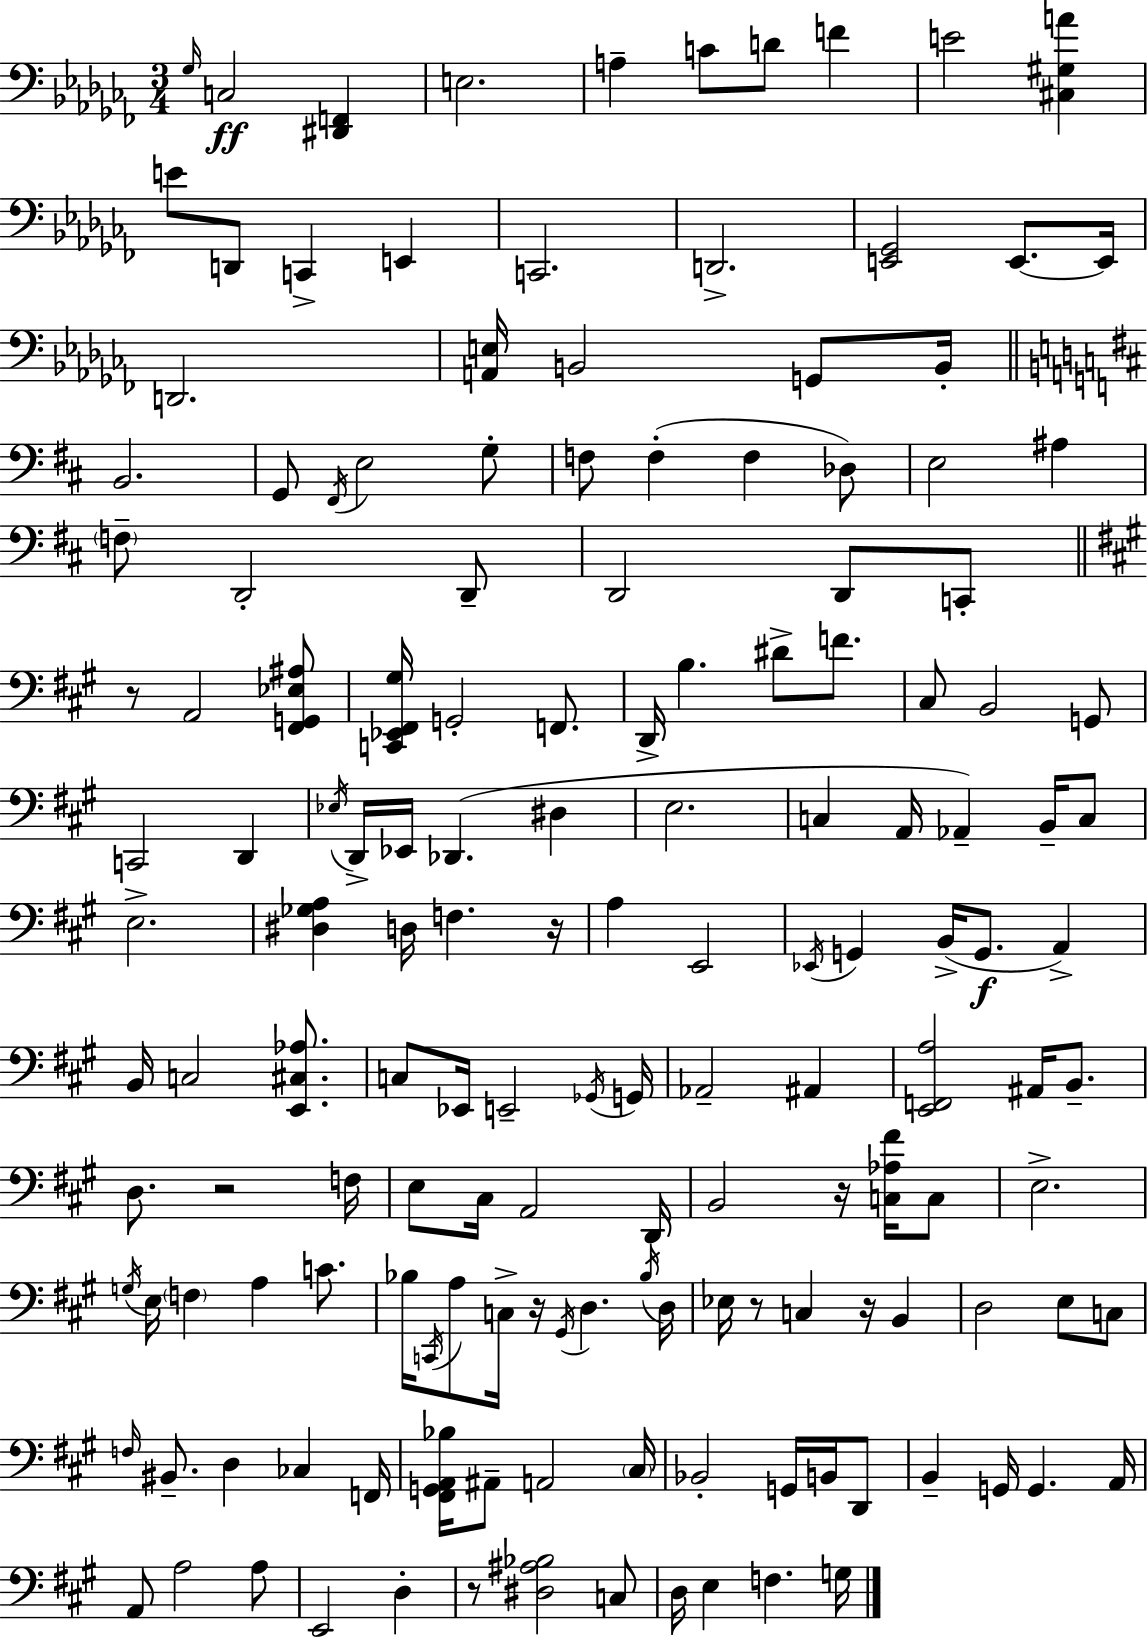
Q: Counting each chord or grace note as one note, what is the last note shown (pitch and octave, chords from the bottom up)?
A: G3